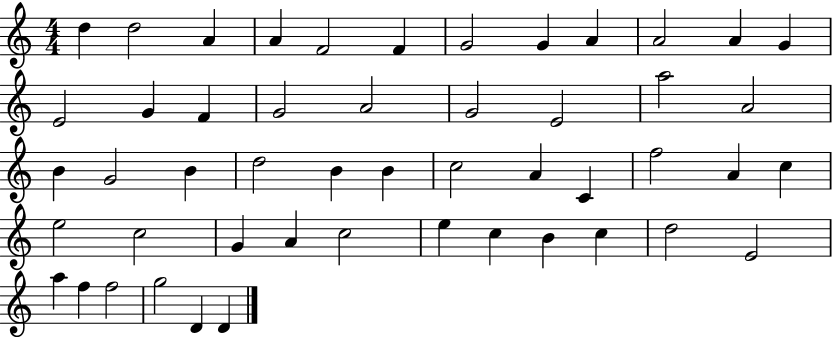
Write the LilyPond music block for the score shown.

{
  \clef treble
  \numericTimeSignature
  \time 4/4
  \key c \major
  d''4 d''2 a'4 | a'4 f'2 f'4 | g'2 g'4 a'4 | a'2 a'4 g'4 | \break e'2 g'4 f'4 | g'2 a'2 | g'2 e'2 | a''2 a'2 | \break b'4 g'2 b'4 | d''2 b'4 b'4 | c''2 a'4 c'4 | f''2 a'4 c''4 | \break e''2 c''2 | g'4 a'4 c''2 | e''4 c''4 b'4 c''4 | d''2 e'2 | \break a''4 f''4 f''2 | g''2 d'4 d'4 | \bar "|."
}